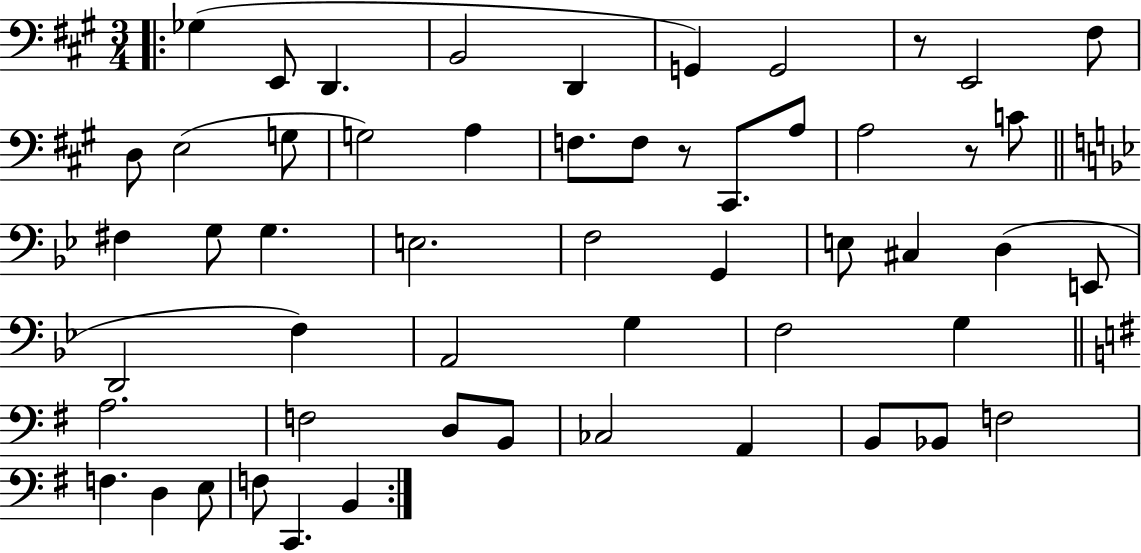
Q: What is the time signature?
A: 3/4